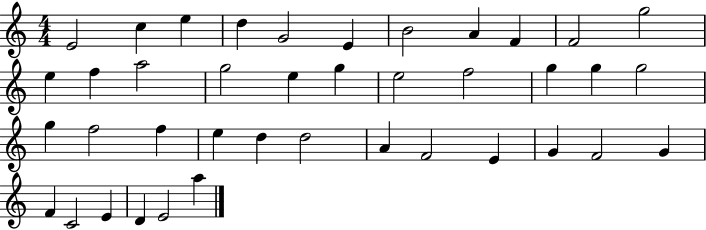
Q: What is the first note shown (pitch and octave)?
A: E4